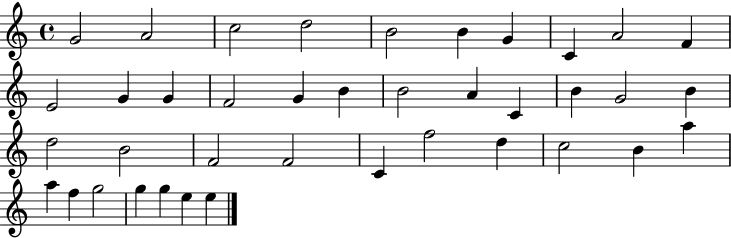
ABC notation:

X:1
T:
M:C
L:1/8
K:C
G4 A4 | c4 d4 | B4 B2 G2 | C2 A4 F2 |
E4 G2 G2 | F4 G2 B2 | B4 A2 C2 | B2 G4 B2 |
d4 B4 | F4 F4 | C2 f4 d2 | c4 B2 a2 |
a2 f2 g4 | g2 g2 e2 e2 |]